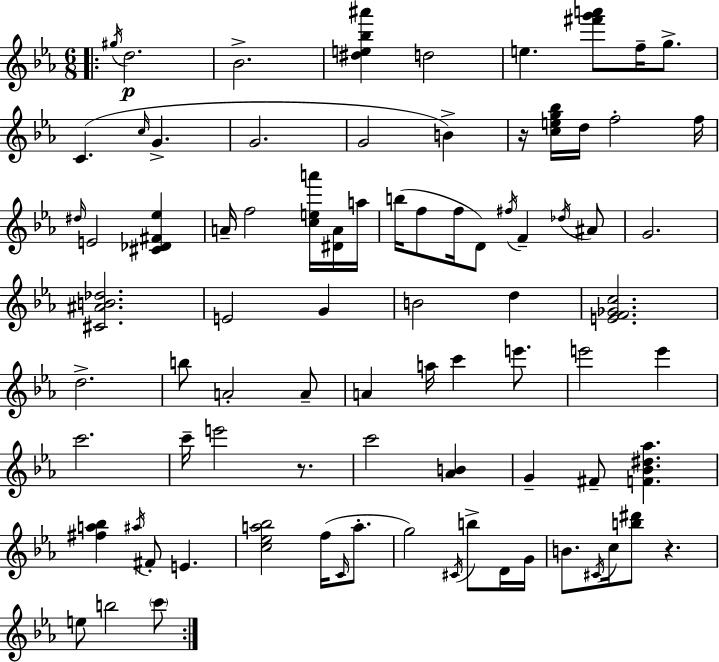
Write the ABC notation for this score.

X:1
T:
M:6/8
L:1/8
K:Cm
|: {/^g/2} !p!d6 | !accent!B6 | [^d=eb^a']2 =d4 | =e3 [^f'g'=a'] !tenuto!=f/2 !accent!g3/2 |
(C3 {c/2} !accent!G3 | G6 | G4 !accent!=B2) | z/2 [c=egb]/2 d/2 .f4 f/2 |
{^d/2} =E4 [^C_D^F_e]2 | !tenuto!=A/2 f4 [c=e=a']/2 [^D=A]/2 =a/2 | (=b/2 f f/2 D) {/^f/2} !tenuto!=F2 {/_d/2} ^A | G6 |
[^C^A=B_d]6 | =E4 G2 | =B4 d2 | [=EF_Gc]6 |
!accent!d6 | =b .=A4 !tenuto!=A | =A2 =a/2 c'2 =e'3/2 | =e'4 =e'2 |
c'6 | !tenuto!c'/2 =e'4 z3/2 | c'4 [A=B]2 | !tenuto!G2 !tenuto!^F [=FB^da]3 |
[^f=ab]2 {/^a/2} .^F =E3 | [ce=ab]4 (f/2 {C/2} .=a3/2 | g4) {/^C/2} !accent!=b D/2 G/2 | =B3/2 {/^C/2} =c/2 [=b^d'] z3 |
=e =b4 c' :|